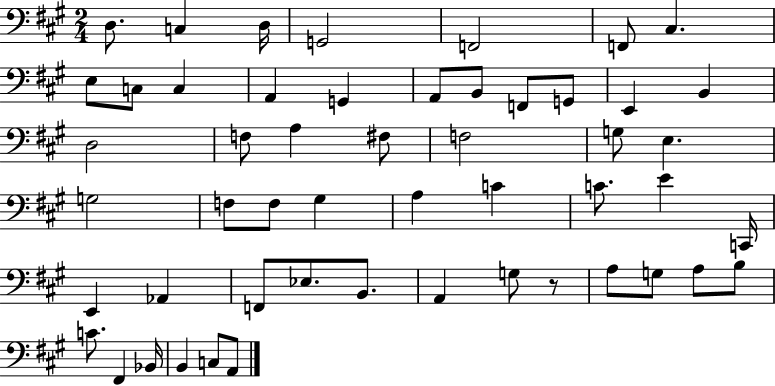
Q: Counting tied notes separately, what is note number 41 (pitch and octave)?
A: G3